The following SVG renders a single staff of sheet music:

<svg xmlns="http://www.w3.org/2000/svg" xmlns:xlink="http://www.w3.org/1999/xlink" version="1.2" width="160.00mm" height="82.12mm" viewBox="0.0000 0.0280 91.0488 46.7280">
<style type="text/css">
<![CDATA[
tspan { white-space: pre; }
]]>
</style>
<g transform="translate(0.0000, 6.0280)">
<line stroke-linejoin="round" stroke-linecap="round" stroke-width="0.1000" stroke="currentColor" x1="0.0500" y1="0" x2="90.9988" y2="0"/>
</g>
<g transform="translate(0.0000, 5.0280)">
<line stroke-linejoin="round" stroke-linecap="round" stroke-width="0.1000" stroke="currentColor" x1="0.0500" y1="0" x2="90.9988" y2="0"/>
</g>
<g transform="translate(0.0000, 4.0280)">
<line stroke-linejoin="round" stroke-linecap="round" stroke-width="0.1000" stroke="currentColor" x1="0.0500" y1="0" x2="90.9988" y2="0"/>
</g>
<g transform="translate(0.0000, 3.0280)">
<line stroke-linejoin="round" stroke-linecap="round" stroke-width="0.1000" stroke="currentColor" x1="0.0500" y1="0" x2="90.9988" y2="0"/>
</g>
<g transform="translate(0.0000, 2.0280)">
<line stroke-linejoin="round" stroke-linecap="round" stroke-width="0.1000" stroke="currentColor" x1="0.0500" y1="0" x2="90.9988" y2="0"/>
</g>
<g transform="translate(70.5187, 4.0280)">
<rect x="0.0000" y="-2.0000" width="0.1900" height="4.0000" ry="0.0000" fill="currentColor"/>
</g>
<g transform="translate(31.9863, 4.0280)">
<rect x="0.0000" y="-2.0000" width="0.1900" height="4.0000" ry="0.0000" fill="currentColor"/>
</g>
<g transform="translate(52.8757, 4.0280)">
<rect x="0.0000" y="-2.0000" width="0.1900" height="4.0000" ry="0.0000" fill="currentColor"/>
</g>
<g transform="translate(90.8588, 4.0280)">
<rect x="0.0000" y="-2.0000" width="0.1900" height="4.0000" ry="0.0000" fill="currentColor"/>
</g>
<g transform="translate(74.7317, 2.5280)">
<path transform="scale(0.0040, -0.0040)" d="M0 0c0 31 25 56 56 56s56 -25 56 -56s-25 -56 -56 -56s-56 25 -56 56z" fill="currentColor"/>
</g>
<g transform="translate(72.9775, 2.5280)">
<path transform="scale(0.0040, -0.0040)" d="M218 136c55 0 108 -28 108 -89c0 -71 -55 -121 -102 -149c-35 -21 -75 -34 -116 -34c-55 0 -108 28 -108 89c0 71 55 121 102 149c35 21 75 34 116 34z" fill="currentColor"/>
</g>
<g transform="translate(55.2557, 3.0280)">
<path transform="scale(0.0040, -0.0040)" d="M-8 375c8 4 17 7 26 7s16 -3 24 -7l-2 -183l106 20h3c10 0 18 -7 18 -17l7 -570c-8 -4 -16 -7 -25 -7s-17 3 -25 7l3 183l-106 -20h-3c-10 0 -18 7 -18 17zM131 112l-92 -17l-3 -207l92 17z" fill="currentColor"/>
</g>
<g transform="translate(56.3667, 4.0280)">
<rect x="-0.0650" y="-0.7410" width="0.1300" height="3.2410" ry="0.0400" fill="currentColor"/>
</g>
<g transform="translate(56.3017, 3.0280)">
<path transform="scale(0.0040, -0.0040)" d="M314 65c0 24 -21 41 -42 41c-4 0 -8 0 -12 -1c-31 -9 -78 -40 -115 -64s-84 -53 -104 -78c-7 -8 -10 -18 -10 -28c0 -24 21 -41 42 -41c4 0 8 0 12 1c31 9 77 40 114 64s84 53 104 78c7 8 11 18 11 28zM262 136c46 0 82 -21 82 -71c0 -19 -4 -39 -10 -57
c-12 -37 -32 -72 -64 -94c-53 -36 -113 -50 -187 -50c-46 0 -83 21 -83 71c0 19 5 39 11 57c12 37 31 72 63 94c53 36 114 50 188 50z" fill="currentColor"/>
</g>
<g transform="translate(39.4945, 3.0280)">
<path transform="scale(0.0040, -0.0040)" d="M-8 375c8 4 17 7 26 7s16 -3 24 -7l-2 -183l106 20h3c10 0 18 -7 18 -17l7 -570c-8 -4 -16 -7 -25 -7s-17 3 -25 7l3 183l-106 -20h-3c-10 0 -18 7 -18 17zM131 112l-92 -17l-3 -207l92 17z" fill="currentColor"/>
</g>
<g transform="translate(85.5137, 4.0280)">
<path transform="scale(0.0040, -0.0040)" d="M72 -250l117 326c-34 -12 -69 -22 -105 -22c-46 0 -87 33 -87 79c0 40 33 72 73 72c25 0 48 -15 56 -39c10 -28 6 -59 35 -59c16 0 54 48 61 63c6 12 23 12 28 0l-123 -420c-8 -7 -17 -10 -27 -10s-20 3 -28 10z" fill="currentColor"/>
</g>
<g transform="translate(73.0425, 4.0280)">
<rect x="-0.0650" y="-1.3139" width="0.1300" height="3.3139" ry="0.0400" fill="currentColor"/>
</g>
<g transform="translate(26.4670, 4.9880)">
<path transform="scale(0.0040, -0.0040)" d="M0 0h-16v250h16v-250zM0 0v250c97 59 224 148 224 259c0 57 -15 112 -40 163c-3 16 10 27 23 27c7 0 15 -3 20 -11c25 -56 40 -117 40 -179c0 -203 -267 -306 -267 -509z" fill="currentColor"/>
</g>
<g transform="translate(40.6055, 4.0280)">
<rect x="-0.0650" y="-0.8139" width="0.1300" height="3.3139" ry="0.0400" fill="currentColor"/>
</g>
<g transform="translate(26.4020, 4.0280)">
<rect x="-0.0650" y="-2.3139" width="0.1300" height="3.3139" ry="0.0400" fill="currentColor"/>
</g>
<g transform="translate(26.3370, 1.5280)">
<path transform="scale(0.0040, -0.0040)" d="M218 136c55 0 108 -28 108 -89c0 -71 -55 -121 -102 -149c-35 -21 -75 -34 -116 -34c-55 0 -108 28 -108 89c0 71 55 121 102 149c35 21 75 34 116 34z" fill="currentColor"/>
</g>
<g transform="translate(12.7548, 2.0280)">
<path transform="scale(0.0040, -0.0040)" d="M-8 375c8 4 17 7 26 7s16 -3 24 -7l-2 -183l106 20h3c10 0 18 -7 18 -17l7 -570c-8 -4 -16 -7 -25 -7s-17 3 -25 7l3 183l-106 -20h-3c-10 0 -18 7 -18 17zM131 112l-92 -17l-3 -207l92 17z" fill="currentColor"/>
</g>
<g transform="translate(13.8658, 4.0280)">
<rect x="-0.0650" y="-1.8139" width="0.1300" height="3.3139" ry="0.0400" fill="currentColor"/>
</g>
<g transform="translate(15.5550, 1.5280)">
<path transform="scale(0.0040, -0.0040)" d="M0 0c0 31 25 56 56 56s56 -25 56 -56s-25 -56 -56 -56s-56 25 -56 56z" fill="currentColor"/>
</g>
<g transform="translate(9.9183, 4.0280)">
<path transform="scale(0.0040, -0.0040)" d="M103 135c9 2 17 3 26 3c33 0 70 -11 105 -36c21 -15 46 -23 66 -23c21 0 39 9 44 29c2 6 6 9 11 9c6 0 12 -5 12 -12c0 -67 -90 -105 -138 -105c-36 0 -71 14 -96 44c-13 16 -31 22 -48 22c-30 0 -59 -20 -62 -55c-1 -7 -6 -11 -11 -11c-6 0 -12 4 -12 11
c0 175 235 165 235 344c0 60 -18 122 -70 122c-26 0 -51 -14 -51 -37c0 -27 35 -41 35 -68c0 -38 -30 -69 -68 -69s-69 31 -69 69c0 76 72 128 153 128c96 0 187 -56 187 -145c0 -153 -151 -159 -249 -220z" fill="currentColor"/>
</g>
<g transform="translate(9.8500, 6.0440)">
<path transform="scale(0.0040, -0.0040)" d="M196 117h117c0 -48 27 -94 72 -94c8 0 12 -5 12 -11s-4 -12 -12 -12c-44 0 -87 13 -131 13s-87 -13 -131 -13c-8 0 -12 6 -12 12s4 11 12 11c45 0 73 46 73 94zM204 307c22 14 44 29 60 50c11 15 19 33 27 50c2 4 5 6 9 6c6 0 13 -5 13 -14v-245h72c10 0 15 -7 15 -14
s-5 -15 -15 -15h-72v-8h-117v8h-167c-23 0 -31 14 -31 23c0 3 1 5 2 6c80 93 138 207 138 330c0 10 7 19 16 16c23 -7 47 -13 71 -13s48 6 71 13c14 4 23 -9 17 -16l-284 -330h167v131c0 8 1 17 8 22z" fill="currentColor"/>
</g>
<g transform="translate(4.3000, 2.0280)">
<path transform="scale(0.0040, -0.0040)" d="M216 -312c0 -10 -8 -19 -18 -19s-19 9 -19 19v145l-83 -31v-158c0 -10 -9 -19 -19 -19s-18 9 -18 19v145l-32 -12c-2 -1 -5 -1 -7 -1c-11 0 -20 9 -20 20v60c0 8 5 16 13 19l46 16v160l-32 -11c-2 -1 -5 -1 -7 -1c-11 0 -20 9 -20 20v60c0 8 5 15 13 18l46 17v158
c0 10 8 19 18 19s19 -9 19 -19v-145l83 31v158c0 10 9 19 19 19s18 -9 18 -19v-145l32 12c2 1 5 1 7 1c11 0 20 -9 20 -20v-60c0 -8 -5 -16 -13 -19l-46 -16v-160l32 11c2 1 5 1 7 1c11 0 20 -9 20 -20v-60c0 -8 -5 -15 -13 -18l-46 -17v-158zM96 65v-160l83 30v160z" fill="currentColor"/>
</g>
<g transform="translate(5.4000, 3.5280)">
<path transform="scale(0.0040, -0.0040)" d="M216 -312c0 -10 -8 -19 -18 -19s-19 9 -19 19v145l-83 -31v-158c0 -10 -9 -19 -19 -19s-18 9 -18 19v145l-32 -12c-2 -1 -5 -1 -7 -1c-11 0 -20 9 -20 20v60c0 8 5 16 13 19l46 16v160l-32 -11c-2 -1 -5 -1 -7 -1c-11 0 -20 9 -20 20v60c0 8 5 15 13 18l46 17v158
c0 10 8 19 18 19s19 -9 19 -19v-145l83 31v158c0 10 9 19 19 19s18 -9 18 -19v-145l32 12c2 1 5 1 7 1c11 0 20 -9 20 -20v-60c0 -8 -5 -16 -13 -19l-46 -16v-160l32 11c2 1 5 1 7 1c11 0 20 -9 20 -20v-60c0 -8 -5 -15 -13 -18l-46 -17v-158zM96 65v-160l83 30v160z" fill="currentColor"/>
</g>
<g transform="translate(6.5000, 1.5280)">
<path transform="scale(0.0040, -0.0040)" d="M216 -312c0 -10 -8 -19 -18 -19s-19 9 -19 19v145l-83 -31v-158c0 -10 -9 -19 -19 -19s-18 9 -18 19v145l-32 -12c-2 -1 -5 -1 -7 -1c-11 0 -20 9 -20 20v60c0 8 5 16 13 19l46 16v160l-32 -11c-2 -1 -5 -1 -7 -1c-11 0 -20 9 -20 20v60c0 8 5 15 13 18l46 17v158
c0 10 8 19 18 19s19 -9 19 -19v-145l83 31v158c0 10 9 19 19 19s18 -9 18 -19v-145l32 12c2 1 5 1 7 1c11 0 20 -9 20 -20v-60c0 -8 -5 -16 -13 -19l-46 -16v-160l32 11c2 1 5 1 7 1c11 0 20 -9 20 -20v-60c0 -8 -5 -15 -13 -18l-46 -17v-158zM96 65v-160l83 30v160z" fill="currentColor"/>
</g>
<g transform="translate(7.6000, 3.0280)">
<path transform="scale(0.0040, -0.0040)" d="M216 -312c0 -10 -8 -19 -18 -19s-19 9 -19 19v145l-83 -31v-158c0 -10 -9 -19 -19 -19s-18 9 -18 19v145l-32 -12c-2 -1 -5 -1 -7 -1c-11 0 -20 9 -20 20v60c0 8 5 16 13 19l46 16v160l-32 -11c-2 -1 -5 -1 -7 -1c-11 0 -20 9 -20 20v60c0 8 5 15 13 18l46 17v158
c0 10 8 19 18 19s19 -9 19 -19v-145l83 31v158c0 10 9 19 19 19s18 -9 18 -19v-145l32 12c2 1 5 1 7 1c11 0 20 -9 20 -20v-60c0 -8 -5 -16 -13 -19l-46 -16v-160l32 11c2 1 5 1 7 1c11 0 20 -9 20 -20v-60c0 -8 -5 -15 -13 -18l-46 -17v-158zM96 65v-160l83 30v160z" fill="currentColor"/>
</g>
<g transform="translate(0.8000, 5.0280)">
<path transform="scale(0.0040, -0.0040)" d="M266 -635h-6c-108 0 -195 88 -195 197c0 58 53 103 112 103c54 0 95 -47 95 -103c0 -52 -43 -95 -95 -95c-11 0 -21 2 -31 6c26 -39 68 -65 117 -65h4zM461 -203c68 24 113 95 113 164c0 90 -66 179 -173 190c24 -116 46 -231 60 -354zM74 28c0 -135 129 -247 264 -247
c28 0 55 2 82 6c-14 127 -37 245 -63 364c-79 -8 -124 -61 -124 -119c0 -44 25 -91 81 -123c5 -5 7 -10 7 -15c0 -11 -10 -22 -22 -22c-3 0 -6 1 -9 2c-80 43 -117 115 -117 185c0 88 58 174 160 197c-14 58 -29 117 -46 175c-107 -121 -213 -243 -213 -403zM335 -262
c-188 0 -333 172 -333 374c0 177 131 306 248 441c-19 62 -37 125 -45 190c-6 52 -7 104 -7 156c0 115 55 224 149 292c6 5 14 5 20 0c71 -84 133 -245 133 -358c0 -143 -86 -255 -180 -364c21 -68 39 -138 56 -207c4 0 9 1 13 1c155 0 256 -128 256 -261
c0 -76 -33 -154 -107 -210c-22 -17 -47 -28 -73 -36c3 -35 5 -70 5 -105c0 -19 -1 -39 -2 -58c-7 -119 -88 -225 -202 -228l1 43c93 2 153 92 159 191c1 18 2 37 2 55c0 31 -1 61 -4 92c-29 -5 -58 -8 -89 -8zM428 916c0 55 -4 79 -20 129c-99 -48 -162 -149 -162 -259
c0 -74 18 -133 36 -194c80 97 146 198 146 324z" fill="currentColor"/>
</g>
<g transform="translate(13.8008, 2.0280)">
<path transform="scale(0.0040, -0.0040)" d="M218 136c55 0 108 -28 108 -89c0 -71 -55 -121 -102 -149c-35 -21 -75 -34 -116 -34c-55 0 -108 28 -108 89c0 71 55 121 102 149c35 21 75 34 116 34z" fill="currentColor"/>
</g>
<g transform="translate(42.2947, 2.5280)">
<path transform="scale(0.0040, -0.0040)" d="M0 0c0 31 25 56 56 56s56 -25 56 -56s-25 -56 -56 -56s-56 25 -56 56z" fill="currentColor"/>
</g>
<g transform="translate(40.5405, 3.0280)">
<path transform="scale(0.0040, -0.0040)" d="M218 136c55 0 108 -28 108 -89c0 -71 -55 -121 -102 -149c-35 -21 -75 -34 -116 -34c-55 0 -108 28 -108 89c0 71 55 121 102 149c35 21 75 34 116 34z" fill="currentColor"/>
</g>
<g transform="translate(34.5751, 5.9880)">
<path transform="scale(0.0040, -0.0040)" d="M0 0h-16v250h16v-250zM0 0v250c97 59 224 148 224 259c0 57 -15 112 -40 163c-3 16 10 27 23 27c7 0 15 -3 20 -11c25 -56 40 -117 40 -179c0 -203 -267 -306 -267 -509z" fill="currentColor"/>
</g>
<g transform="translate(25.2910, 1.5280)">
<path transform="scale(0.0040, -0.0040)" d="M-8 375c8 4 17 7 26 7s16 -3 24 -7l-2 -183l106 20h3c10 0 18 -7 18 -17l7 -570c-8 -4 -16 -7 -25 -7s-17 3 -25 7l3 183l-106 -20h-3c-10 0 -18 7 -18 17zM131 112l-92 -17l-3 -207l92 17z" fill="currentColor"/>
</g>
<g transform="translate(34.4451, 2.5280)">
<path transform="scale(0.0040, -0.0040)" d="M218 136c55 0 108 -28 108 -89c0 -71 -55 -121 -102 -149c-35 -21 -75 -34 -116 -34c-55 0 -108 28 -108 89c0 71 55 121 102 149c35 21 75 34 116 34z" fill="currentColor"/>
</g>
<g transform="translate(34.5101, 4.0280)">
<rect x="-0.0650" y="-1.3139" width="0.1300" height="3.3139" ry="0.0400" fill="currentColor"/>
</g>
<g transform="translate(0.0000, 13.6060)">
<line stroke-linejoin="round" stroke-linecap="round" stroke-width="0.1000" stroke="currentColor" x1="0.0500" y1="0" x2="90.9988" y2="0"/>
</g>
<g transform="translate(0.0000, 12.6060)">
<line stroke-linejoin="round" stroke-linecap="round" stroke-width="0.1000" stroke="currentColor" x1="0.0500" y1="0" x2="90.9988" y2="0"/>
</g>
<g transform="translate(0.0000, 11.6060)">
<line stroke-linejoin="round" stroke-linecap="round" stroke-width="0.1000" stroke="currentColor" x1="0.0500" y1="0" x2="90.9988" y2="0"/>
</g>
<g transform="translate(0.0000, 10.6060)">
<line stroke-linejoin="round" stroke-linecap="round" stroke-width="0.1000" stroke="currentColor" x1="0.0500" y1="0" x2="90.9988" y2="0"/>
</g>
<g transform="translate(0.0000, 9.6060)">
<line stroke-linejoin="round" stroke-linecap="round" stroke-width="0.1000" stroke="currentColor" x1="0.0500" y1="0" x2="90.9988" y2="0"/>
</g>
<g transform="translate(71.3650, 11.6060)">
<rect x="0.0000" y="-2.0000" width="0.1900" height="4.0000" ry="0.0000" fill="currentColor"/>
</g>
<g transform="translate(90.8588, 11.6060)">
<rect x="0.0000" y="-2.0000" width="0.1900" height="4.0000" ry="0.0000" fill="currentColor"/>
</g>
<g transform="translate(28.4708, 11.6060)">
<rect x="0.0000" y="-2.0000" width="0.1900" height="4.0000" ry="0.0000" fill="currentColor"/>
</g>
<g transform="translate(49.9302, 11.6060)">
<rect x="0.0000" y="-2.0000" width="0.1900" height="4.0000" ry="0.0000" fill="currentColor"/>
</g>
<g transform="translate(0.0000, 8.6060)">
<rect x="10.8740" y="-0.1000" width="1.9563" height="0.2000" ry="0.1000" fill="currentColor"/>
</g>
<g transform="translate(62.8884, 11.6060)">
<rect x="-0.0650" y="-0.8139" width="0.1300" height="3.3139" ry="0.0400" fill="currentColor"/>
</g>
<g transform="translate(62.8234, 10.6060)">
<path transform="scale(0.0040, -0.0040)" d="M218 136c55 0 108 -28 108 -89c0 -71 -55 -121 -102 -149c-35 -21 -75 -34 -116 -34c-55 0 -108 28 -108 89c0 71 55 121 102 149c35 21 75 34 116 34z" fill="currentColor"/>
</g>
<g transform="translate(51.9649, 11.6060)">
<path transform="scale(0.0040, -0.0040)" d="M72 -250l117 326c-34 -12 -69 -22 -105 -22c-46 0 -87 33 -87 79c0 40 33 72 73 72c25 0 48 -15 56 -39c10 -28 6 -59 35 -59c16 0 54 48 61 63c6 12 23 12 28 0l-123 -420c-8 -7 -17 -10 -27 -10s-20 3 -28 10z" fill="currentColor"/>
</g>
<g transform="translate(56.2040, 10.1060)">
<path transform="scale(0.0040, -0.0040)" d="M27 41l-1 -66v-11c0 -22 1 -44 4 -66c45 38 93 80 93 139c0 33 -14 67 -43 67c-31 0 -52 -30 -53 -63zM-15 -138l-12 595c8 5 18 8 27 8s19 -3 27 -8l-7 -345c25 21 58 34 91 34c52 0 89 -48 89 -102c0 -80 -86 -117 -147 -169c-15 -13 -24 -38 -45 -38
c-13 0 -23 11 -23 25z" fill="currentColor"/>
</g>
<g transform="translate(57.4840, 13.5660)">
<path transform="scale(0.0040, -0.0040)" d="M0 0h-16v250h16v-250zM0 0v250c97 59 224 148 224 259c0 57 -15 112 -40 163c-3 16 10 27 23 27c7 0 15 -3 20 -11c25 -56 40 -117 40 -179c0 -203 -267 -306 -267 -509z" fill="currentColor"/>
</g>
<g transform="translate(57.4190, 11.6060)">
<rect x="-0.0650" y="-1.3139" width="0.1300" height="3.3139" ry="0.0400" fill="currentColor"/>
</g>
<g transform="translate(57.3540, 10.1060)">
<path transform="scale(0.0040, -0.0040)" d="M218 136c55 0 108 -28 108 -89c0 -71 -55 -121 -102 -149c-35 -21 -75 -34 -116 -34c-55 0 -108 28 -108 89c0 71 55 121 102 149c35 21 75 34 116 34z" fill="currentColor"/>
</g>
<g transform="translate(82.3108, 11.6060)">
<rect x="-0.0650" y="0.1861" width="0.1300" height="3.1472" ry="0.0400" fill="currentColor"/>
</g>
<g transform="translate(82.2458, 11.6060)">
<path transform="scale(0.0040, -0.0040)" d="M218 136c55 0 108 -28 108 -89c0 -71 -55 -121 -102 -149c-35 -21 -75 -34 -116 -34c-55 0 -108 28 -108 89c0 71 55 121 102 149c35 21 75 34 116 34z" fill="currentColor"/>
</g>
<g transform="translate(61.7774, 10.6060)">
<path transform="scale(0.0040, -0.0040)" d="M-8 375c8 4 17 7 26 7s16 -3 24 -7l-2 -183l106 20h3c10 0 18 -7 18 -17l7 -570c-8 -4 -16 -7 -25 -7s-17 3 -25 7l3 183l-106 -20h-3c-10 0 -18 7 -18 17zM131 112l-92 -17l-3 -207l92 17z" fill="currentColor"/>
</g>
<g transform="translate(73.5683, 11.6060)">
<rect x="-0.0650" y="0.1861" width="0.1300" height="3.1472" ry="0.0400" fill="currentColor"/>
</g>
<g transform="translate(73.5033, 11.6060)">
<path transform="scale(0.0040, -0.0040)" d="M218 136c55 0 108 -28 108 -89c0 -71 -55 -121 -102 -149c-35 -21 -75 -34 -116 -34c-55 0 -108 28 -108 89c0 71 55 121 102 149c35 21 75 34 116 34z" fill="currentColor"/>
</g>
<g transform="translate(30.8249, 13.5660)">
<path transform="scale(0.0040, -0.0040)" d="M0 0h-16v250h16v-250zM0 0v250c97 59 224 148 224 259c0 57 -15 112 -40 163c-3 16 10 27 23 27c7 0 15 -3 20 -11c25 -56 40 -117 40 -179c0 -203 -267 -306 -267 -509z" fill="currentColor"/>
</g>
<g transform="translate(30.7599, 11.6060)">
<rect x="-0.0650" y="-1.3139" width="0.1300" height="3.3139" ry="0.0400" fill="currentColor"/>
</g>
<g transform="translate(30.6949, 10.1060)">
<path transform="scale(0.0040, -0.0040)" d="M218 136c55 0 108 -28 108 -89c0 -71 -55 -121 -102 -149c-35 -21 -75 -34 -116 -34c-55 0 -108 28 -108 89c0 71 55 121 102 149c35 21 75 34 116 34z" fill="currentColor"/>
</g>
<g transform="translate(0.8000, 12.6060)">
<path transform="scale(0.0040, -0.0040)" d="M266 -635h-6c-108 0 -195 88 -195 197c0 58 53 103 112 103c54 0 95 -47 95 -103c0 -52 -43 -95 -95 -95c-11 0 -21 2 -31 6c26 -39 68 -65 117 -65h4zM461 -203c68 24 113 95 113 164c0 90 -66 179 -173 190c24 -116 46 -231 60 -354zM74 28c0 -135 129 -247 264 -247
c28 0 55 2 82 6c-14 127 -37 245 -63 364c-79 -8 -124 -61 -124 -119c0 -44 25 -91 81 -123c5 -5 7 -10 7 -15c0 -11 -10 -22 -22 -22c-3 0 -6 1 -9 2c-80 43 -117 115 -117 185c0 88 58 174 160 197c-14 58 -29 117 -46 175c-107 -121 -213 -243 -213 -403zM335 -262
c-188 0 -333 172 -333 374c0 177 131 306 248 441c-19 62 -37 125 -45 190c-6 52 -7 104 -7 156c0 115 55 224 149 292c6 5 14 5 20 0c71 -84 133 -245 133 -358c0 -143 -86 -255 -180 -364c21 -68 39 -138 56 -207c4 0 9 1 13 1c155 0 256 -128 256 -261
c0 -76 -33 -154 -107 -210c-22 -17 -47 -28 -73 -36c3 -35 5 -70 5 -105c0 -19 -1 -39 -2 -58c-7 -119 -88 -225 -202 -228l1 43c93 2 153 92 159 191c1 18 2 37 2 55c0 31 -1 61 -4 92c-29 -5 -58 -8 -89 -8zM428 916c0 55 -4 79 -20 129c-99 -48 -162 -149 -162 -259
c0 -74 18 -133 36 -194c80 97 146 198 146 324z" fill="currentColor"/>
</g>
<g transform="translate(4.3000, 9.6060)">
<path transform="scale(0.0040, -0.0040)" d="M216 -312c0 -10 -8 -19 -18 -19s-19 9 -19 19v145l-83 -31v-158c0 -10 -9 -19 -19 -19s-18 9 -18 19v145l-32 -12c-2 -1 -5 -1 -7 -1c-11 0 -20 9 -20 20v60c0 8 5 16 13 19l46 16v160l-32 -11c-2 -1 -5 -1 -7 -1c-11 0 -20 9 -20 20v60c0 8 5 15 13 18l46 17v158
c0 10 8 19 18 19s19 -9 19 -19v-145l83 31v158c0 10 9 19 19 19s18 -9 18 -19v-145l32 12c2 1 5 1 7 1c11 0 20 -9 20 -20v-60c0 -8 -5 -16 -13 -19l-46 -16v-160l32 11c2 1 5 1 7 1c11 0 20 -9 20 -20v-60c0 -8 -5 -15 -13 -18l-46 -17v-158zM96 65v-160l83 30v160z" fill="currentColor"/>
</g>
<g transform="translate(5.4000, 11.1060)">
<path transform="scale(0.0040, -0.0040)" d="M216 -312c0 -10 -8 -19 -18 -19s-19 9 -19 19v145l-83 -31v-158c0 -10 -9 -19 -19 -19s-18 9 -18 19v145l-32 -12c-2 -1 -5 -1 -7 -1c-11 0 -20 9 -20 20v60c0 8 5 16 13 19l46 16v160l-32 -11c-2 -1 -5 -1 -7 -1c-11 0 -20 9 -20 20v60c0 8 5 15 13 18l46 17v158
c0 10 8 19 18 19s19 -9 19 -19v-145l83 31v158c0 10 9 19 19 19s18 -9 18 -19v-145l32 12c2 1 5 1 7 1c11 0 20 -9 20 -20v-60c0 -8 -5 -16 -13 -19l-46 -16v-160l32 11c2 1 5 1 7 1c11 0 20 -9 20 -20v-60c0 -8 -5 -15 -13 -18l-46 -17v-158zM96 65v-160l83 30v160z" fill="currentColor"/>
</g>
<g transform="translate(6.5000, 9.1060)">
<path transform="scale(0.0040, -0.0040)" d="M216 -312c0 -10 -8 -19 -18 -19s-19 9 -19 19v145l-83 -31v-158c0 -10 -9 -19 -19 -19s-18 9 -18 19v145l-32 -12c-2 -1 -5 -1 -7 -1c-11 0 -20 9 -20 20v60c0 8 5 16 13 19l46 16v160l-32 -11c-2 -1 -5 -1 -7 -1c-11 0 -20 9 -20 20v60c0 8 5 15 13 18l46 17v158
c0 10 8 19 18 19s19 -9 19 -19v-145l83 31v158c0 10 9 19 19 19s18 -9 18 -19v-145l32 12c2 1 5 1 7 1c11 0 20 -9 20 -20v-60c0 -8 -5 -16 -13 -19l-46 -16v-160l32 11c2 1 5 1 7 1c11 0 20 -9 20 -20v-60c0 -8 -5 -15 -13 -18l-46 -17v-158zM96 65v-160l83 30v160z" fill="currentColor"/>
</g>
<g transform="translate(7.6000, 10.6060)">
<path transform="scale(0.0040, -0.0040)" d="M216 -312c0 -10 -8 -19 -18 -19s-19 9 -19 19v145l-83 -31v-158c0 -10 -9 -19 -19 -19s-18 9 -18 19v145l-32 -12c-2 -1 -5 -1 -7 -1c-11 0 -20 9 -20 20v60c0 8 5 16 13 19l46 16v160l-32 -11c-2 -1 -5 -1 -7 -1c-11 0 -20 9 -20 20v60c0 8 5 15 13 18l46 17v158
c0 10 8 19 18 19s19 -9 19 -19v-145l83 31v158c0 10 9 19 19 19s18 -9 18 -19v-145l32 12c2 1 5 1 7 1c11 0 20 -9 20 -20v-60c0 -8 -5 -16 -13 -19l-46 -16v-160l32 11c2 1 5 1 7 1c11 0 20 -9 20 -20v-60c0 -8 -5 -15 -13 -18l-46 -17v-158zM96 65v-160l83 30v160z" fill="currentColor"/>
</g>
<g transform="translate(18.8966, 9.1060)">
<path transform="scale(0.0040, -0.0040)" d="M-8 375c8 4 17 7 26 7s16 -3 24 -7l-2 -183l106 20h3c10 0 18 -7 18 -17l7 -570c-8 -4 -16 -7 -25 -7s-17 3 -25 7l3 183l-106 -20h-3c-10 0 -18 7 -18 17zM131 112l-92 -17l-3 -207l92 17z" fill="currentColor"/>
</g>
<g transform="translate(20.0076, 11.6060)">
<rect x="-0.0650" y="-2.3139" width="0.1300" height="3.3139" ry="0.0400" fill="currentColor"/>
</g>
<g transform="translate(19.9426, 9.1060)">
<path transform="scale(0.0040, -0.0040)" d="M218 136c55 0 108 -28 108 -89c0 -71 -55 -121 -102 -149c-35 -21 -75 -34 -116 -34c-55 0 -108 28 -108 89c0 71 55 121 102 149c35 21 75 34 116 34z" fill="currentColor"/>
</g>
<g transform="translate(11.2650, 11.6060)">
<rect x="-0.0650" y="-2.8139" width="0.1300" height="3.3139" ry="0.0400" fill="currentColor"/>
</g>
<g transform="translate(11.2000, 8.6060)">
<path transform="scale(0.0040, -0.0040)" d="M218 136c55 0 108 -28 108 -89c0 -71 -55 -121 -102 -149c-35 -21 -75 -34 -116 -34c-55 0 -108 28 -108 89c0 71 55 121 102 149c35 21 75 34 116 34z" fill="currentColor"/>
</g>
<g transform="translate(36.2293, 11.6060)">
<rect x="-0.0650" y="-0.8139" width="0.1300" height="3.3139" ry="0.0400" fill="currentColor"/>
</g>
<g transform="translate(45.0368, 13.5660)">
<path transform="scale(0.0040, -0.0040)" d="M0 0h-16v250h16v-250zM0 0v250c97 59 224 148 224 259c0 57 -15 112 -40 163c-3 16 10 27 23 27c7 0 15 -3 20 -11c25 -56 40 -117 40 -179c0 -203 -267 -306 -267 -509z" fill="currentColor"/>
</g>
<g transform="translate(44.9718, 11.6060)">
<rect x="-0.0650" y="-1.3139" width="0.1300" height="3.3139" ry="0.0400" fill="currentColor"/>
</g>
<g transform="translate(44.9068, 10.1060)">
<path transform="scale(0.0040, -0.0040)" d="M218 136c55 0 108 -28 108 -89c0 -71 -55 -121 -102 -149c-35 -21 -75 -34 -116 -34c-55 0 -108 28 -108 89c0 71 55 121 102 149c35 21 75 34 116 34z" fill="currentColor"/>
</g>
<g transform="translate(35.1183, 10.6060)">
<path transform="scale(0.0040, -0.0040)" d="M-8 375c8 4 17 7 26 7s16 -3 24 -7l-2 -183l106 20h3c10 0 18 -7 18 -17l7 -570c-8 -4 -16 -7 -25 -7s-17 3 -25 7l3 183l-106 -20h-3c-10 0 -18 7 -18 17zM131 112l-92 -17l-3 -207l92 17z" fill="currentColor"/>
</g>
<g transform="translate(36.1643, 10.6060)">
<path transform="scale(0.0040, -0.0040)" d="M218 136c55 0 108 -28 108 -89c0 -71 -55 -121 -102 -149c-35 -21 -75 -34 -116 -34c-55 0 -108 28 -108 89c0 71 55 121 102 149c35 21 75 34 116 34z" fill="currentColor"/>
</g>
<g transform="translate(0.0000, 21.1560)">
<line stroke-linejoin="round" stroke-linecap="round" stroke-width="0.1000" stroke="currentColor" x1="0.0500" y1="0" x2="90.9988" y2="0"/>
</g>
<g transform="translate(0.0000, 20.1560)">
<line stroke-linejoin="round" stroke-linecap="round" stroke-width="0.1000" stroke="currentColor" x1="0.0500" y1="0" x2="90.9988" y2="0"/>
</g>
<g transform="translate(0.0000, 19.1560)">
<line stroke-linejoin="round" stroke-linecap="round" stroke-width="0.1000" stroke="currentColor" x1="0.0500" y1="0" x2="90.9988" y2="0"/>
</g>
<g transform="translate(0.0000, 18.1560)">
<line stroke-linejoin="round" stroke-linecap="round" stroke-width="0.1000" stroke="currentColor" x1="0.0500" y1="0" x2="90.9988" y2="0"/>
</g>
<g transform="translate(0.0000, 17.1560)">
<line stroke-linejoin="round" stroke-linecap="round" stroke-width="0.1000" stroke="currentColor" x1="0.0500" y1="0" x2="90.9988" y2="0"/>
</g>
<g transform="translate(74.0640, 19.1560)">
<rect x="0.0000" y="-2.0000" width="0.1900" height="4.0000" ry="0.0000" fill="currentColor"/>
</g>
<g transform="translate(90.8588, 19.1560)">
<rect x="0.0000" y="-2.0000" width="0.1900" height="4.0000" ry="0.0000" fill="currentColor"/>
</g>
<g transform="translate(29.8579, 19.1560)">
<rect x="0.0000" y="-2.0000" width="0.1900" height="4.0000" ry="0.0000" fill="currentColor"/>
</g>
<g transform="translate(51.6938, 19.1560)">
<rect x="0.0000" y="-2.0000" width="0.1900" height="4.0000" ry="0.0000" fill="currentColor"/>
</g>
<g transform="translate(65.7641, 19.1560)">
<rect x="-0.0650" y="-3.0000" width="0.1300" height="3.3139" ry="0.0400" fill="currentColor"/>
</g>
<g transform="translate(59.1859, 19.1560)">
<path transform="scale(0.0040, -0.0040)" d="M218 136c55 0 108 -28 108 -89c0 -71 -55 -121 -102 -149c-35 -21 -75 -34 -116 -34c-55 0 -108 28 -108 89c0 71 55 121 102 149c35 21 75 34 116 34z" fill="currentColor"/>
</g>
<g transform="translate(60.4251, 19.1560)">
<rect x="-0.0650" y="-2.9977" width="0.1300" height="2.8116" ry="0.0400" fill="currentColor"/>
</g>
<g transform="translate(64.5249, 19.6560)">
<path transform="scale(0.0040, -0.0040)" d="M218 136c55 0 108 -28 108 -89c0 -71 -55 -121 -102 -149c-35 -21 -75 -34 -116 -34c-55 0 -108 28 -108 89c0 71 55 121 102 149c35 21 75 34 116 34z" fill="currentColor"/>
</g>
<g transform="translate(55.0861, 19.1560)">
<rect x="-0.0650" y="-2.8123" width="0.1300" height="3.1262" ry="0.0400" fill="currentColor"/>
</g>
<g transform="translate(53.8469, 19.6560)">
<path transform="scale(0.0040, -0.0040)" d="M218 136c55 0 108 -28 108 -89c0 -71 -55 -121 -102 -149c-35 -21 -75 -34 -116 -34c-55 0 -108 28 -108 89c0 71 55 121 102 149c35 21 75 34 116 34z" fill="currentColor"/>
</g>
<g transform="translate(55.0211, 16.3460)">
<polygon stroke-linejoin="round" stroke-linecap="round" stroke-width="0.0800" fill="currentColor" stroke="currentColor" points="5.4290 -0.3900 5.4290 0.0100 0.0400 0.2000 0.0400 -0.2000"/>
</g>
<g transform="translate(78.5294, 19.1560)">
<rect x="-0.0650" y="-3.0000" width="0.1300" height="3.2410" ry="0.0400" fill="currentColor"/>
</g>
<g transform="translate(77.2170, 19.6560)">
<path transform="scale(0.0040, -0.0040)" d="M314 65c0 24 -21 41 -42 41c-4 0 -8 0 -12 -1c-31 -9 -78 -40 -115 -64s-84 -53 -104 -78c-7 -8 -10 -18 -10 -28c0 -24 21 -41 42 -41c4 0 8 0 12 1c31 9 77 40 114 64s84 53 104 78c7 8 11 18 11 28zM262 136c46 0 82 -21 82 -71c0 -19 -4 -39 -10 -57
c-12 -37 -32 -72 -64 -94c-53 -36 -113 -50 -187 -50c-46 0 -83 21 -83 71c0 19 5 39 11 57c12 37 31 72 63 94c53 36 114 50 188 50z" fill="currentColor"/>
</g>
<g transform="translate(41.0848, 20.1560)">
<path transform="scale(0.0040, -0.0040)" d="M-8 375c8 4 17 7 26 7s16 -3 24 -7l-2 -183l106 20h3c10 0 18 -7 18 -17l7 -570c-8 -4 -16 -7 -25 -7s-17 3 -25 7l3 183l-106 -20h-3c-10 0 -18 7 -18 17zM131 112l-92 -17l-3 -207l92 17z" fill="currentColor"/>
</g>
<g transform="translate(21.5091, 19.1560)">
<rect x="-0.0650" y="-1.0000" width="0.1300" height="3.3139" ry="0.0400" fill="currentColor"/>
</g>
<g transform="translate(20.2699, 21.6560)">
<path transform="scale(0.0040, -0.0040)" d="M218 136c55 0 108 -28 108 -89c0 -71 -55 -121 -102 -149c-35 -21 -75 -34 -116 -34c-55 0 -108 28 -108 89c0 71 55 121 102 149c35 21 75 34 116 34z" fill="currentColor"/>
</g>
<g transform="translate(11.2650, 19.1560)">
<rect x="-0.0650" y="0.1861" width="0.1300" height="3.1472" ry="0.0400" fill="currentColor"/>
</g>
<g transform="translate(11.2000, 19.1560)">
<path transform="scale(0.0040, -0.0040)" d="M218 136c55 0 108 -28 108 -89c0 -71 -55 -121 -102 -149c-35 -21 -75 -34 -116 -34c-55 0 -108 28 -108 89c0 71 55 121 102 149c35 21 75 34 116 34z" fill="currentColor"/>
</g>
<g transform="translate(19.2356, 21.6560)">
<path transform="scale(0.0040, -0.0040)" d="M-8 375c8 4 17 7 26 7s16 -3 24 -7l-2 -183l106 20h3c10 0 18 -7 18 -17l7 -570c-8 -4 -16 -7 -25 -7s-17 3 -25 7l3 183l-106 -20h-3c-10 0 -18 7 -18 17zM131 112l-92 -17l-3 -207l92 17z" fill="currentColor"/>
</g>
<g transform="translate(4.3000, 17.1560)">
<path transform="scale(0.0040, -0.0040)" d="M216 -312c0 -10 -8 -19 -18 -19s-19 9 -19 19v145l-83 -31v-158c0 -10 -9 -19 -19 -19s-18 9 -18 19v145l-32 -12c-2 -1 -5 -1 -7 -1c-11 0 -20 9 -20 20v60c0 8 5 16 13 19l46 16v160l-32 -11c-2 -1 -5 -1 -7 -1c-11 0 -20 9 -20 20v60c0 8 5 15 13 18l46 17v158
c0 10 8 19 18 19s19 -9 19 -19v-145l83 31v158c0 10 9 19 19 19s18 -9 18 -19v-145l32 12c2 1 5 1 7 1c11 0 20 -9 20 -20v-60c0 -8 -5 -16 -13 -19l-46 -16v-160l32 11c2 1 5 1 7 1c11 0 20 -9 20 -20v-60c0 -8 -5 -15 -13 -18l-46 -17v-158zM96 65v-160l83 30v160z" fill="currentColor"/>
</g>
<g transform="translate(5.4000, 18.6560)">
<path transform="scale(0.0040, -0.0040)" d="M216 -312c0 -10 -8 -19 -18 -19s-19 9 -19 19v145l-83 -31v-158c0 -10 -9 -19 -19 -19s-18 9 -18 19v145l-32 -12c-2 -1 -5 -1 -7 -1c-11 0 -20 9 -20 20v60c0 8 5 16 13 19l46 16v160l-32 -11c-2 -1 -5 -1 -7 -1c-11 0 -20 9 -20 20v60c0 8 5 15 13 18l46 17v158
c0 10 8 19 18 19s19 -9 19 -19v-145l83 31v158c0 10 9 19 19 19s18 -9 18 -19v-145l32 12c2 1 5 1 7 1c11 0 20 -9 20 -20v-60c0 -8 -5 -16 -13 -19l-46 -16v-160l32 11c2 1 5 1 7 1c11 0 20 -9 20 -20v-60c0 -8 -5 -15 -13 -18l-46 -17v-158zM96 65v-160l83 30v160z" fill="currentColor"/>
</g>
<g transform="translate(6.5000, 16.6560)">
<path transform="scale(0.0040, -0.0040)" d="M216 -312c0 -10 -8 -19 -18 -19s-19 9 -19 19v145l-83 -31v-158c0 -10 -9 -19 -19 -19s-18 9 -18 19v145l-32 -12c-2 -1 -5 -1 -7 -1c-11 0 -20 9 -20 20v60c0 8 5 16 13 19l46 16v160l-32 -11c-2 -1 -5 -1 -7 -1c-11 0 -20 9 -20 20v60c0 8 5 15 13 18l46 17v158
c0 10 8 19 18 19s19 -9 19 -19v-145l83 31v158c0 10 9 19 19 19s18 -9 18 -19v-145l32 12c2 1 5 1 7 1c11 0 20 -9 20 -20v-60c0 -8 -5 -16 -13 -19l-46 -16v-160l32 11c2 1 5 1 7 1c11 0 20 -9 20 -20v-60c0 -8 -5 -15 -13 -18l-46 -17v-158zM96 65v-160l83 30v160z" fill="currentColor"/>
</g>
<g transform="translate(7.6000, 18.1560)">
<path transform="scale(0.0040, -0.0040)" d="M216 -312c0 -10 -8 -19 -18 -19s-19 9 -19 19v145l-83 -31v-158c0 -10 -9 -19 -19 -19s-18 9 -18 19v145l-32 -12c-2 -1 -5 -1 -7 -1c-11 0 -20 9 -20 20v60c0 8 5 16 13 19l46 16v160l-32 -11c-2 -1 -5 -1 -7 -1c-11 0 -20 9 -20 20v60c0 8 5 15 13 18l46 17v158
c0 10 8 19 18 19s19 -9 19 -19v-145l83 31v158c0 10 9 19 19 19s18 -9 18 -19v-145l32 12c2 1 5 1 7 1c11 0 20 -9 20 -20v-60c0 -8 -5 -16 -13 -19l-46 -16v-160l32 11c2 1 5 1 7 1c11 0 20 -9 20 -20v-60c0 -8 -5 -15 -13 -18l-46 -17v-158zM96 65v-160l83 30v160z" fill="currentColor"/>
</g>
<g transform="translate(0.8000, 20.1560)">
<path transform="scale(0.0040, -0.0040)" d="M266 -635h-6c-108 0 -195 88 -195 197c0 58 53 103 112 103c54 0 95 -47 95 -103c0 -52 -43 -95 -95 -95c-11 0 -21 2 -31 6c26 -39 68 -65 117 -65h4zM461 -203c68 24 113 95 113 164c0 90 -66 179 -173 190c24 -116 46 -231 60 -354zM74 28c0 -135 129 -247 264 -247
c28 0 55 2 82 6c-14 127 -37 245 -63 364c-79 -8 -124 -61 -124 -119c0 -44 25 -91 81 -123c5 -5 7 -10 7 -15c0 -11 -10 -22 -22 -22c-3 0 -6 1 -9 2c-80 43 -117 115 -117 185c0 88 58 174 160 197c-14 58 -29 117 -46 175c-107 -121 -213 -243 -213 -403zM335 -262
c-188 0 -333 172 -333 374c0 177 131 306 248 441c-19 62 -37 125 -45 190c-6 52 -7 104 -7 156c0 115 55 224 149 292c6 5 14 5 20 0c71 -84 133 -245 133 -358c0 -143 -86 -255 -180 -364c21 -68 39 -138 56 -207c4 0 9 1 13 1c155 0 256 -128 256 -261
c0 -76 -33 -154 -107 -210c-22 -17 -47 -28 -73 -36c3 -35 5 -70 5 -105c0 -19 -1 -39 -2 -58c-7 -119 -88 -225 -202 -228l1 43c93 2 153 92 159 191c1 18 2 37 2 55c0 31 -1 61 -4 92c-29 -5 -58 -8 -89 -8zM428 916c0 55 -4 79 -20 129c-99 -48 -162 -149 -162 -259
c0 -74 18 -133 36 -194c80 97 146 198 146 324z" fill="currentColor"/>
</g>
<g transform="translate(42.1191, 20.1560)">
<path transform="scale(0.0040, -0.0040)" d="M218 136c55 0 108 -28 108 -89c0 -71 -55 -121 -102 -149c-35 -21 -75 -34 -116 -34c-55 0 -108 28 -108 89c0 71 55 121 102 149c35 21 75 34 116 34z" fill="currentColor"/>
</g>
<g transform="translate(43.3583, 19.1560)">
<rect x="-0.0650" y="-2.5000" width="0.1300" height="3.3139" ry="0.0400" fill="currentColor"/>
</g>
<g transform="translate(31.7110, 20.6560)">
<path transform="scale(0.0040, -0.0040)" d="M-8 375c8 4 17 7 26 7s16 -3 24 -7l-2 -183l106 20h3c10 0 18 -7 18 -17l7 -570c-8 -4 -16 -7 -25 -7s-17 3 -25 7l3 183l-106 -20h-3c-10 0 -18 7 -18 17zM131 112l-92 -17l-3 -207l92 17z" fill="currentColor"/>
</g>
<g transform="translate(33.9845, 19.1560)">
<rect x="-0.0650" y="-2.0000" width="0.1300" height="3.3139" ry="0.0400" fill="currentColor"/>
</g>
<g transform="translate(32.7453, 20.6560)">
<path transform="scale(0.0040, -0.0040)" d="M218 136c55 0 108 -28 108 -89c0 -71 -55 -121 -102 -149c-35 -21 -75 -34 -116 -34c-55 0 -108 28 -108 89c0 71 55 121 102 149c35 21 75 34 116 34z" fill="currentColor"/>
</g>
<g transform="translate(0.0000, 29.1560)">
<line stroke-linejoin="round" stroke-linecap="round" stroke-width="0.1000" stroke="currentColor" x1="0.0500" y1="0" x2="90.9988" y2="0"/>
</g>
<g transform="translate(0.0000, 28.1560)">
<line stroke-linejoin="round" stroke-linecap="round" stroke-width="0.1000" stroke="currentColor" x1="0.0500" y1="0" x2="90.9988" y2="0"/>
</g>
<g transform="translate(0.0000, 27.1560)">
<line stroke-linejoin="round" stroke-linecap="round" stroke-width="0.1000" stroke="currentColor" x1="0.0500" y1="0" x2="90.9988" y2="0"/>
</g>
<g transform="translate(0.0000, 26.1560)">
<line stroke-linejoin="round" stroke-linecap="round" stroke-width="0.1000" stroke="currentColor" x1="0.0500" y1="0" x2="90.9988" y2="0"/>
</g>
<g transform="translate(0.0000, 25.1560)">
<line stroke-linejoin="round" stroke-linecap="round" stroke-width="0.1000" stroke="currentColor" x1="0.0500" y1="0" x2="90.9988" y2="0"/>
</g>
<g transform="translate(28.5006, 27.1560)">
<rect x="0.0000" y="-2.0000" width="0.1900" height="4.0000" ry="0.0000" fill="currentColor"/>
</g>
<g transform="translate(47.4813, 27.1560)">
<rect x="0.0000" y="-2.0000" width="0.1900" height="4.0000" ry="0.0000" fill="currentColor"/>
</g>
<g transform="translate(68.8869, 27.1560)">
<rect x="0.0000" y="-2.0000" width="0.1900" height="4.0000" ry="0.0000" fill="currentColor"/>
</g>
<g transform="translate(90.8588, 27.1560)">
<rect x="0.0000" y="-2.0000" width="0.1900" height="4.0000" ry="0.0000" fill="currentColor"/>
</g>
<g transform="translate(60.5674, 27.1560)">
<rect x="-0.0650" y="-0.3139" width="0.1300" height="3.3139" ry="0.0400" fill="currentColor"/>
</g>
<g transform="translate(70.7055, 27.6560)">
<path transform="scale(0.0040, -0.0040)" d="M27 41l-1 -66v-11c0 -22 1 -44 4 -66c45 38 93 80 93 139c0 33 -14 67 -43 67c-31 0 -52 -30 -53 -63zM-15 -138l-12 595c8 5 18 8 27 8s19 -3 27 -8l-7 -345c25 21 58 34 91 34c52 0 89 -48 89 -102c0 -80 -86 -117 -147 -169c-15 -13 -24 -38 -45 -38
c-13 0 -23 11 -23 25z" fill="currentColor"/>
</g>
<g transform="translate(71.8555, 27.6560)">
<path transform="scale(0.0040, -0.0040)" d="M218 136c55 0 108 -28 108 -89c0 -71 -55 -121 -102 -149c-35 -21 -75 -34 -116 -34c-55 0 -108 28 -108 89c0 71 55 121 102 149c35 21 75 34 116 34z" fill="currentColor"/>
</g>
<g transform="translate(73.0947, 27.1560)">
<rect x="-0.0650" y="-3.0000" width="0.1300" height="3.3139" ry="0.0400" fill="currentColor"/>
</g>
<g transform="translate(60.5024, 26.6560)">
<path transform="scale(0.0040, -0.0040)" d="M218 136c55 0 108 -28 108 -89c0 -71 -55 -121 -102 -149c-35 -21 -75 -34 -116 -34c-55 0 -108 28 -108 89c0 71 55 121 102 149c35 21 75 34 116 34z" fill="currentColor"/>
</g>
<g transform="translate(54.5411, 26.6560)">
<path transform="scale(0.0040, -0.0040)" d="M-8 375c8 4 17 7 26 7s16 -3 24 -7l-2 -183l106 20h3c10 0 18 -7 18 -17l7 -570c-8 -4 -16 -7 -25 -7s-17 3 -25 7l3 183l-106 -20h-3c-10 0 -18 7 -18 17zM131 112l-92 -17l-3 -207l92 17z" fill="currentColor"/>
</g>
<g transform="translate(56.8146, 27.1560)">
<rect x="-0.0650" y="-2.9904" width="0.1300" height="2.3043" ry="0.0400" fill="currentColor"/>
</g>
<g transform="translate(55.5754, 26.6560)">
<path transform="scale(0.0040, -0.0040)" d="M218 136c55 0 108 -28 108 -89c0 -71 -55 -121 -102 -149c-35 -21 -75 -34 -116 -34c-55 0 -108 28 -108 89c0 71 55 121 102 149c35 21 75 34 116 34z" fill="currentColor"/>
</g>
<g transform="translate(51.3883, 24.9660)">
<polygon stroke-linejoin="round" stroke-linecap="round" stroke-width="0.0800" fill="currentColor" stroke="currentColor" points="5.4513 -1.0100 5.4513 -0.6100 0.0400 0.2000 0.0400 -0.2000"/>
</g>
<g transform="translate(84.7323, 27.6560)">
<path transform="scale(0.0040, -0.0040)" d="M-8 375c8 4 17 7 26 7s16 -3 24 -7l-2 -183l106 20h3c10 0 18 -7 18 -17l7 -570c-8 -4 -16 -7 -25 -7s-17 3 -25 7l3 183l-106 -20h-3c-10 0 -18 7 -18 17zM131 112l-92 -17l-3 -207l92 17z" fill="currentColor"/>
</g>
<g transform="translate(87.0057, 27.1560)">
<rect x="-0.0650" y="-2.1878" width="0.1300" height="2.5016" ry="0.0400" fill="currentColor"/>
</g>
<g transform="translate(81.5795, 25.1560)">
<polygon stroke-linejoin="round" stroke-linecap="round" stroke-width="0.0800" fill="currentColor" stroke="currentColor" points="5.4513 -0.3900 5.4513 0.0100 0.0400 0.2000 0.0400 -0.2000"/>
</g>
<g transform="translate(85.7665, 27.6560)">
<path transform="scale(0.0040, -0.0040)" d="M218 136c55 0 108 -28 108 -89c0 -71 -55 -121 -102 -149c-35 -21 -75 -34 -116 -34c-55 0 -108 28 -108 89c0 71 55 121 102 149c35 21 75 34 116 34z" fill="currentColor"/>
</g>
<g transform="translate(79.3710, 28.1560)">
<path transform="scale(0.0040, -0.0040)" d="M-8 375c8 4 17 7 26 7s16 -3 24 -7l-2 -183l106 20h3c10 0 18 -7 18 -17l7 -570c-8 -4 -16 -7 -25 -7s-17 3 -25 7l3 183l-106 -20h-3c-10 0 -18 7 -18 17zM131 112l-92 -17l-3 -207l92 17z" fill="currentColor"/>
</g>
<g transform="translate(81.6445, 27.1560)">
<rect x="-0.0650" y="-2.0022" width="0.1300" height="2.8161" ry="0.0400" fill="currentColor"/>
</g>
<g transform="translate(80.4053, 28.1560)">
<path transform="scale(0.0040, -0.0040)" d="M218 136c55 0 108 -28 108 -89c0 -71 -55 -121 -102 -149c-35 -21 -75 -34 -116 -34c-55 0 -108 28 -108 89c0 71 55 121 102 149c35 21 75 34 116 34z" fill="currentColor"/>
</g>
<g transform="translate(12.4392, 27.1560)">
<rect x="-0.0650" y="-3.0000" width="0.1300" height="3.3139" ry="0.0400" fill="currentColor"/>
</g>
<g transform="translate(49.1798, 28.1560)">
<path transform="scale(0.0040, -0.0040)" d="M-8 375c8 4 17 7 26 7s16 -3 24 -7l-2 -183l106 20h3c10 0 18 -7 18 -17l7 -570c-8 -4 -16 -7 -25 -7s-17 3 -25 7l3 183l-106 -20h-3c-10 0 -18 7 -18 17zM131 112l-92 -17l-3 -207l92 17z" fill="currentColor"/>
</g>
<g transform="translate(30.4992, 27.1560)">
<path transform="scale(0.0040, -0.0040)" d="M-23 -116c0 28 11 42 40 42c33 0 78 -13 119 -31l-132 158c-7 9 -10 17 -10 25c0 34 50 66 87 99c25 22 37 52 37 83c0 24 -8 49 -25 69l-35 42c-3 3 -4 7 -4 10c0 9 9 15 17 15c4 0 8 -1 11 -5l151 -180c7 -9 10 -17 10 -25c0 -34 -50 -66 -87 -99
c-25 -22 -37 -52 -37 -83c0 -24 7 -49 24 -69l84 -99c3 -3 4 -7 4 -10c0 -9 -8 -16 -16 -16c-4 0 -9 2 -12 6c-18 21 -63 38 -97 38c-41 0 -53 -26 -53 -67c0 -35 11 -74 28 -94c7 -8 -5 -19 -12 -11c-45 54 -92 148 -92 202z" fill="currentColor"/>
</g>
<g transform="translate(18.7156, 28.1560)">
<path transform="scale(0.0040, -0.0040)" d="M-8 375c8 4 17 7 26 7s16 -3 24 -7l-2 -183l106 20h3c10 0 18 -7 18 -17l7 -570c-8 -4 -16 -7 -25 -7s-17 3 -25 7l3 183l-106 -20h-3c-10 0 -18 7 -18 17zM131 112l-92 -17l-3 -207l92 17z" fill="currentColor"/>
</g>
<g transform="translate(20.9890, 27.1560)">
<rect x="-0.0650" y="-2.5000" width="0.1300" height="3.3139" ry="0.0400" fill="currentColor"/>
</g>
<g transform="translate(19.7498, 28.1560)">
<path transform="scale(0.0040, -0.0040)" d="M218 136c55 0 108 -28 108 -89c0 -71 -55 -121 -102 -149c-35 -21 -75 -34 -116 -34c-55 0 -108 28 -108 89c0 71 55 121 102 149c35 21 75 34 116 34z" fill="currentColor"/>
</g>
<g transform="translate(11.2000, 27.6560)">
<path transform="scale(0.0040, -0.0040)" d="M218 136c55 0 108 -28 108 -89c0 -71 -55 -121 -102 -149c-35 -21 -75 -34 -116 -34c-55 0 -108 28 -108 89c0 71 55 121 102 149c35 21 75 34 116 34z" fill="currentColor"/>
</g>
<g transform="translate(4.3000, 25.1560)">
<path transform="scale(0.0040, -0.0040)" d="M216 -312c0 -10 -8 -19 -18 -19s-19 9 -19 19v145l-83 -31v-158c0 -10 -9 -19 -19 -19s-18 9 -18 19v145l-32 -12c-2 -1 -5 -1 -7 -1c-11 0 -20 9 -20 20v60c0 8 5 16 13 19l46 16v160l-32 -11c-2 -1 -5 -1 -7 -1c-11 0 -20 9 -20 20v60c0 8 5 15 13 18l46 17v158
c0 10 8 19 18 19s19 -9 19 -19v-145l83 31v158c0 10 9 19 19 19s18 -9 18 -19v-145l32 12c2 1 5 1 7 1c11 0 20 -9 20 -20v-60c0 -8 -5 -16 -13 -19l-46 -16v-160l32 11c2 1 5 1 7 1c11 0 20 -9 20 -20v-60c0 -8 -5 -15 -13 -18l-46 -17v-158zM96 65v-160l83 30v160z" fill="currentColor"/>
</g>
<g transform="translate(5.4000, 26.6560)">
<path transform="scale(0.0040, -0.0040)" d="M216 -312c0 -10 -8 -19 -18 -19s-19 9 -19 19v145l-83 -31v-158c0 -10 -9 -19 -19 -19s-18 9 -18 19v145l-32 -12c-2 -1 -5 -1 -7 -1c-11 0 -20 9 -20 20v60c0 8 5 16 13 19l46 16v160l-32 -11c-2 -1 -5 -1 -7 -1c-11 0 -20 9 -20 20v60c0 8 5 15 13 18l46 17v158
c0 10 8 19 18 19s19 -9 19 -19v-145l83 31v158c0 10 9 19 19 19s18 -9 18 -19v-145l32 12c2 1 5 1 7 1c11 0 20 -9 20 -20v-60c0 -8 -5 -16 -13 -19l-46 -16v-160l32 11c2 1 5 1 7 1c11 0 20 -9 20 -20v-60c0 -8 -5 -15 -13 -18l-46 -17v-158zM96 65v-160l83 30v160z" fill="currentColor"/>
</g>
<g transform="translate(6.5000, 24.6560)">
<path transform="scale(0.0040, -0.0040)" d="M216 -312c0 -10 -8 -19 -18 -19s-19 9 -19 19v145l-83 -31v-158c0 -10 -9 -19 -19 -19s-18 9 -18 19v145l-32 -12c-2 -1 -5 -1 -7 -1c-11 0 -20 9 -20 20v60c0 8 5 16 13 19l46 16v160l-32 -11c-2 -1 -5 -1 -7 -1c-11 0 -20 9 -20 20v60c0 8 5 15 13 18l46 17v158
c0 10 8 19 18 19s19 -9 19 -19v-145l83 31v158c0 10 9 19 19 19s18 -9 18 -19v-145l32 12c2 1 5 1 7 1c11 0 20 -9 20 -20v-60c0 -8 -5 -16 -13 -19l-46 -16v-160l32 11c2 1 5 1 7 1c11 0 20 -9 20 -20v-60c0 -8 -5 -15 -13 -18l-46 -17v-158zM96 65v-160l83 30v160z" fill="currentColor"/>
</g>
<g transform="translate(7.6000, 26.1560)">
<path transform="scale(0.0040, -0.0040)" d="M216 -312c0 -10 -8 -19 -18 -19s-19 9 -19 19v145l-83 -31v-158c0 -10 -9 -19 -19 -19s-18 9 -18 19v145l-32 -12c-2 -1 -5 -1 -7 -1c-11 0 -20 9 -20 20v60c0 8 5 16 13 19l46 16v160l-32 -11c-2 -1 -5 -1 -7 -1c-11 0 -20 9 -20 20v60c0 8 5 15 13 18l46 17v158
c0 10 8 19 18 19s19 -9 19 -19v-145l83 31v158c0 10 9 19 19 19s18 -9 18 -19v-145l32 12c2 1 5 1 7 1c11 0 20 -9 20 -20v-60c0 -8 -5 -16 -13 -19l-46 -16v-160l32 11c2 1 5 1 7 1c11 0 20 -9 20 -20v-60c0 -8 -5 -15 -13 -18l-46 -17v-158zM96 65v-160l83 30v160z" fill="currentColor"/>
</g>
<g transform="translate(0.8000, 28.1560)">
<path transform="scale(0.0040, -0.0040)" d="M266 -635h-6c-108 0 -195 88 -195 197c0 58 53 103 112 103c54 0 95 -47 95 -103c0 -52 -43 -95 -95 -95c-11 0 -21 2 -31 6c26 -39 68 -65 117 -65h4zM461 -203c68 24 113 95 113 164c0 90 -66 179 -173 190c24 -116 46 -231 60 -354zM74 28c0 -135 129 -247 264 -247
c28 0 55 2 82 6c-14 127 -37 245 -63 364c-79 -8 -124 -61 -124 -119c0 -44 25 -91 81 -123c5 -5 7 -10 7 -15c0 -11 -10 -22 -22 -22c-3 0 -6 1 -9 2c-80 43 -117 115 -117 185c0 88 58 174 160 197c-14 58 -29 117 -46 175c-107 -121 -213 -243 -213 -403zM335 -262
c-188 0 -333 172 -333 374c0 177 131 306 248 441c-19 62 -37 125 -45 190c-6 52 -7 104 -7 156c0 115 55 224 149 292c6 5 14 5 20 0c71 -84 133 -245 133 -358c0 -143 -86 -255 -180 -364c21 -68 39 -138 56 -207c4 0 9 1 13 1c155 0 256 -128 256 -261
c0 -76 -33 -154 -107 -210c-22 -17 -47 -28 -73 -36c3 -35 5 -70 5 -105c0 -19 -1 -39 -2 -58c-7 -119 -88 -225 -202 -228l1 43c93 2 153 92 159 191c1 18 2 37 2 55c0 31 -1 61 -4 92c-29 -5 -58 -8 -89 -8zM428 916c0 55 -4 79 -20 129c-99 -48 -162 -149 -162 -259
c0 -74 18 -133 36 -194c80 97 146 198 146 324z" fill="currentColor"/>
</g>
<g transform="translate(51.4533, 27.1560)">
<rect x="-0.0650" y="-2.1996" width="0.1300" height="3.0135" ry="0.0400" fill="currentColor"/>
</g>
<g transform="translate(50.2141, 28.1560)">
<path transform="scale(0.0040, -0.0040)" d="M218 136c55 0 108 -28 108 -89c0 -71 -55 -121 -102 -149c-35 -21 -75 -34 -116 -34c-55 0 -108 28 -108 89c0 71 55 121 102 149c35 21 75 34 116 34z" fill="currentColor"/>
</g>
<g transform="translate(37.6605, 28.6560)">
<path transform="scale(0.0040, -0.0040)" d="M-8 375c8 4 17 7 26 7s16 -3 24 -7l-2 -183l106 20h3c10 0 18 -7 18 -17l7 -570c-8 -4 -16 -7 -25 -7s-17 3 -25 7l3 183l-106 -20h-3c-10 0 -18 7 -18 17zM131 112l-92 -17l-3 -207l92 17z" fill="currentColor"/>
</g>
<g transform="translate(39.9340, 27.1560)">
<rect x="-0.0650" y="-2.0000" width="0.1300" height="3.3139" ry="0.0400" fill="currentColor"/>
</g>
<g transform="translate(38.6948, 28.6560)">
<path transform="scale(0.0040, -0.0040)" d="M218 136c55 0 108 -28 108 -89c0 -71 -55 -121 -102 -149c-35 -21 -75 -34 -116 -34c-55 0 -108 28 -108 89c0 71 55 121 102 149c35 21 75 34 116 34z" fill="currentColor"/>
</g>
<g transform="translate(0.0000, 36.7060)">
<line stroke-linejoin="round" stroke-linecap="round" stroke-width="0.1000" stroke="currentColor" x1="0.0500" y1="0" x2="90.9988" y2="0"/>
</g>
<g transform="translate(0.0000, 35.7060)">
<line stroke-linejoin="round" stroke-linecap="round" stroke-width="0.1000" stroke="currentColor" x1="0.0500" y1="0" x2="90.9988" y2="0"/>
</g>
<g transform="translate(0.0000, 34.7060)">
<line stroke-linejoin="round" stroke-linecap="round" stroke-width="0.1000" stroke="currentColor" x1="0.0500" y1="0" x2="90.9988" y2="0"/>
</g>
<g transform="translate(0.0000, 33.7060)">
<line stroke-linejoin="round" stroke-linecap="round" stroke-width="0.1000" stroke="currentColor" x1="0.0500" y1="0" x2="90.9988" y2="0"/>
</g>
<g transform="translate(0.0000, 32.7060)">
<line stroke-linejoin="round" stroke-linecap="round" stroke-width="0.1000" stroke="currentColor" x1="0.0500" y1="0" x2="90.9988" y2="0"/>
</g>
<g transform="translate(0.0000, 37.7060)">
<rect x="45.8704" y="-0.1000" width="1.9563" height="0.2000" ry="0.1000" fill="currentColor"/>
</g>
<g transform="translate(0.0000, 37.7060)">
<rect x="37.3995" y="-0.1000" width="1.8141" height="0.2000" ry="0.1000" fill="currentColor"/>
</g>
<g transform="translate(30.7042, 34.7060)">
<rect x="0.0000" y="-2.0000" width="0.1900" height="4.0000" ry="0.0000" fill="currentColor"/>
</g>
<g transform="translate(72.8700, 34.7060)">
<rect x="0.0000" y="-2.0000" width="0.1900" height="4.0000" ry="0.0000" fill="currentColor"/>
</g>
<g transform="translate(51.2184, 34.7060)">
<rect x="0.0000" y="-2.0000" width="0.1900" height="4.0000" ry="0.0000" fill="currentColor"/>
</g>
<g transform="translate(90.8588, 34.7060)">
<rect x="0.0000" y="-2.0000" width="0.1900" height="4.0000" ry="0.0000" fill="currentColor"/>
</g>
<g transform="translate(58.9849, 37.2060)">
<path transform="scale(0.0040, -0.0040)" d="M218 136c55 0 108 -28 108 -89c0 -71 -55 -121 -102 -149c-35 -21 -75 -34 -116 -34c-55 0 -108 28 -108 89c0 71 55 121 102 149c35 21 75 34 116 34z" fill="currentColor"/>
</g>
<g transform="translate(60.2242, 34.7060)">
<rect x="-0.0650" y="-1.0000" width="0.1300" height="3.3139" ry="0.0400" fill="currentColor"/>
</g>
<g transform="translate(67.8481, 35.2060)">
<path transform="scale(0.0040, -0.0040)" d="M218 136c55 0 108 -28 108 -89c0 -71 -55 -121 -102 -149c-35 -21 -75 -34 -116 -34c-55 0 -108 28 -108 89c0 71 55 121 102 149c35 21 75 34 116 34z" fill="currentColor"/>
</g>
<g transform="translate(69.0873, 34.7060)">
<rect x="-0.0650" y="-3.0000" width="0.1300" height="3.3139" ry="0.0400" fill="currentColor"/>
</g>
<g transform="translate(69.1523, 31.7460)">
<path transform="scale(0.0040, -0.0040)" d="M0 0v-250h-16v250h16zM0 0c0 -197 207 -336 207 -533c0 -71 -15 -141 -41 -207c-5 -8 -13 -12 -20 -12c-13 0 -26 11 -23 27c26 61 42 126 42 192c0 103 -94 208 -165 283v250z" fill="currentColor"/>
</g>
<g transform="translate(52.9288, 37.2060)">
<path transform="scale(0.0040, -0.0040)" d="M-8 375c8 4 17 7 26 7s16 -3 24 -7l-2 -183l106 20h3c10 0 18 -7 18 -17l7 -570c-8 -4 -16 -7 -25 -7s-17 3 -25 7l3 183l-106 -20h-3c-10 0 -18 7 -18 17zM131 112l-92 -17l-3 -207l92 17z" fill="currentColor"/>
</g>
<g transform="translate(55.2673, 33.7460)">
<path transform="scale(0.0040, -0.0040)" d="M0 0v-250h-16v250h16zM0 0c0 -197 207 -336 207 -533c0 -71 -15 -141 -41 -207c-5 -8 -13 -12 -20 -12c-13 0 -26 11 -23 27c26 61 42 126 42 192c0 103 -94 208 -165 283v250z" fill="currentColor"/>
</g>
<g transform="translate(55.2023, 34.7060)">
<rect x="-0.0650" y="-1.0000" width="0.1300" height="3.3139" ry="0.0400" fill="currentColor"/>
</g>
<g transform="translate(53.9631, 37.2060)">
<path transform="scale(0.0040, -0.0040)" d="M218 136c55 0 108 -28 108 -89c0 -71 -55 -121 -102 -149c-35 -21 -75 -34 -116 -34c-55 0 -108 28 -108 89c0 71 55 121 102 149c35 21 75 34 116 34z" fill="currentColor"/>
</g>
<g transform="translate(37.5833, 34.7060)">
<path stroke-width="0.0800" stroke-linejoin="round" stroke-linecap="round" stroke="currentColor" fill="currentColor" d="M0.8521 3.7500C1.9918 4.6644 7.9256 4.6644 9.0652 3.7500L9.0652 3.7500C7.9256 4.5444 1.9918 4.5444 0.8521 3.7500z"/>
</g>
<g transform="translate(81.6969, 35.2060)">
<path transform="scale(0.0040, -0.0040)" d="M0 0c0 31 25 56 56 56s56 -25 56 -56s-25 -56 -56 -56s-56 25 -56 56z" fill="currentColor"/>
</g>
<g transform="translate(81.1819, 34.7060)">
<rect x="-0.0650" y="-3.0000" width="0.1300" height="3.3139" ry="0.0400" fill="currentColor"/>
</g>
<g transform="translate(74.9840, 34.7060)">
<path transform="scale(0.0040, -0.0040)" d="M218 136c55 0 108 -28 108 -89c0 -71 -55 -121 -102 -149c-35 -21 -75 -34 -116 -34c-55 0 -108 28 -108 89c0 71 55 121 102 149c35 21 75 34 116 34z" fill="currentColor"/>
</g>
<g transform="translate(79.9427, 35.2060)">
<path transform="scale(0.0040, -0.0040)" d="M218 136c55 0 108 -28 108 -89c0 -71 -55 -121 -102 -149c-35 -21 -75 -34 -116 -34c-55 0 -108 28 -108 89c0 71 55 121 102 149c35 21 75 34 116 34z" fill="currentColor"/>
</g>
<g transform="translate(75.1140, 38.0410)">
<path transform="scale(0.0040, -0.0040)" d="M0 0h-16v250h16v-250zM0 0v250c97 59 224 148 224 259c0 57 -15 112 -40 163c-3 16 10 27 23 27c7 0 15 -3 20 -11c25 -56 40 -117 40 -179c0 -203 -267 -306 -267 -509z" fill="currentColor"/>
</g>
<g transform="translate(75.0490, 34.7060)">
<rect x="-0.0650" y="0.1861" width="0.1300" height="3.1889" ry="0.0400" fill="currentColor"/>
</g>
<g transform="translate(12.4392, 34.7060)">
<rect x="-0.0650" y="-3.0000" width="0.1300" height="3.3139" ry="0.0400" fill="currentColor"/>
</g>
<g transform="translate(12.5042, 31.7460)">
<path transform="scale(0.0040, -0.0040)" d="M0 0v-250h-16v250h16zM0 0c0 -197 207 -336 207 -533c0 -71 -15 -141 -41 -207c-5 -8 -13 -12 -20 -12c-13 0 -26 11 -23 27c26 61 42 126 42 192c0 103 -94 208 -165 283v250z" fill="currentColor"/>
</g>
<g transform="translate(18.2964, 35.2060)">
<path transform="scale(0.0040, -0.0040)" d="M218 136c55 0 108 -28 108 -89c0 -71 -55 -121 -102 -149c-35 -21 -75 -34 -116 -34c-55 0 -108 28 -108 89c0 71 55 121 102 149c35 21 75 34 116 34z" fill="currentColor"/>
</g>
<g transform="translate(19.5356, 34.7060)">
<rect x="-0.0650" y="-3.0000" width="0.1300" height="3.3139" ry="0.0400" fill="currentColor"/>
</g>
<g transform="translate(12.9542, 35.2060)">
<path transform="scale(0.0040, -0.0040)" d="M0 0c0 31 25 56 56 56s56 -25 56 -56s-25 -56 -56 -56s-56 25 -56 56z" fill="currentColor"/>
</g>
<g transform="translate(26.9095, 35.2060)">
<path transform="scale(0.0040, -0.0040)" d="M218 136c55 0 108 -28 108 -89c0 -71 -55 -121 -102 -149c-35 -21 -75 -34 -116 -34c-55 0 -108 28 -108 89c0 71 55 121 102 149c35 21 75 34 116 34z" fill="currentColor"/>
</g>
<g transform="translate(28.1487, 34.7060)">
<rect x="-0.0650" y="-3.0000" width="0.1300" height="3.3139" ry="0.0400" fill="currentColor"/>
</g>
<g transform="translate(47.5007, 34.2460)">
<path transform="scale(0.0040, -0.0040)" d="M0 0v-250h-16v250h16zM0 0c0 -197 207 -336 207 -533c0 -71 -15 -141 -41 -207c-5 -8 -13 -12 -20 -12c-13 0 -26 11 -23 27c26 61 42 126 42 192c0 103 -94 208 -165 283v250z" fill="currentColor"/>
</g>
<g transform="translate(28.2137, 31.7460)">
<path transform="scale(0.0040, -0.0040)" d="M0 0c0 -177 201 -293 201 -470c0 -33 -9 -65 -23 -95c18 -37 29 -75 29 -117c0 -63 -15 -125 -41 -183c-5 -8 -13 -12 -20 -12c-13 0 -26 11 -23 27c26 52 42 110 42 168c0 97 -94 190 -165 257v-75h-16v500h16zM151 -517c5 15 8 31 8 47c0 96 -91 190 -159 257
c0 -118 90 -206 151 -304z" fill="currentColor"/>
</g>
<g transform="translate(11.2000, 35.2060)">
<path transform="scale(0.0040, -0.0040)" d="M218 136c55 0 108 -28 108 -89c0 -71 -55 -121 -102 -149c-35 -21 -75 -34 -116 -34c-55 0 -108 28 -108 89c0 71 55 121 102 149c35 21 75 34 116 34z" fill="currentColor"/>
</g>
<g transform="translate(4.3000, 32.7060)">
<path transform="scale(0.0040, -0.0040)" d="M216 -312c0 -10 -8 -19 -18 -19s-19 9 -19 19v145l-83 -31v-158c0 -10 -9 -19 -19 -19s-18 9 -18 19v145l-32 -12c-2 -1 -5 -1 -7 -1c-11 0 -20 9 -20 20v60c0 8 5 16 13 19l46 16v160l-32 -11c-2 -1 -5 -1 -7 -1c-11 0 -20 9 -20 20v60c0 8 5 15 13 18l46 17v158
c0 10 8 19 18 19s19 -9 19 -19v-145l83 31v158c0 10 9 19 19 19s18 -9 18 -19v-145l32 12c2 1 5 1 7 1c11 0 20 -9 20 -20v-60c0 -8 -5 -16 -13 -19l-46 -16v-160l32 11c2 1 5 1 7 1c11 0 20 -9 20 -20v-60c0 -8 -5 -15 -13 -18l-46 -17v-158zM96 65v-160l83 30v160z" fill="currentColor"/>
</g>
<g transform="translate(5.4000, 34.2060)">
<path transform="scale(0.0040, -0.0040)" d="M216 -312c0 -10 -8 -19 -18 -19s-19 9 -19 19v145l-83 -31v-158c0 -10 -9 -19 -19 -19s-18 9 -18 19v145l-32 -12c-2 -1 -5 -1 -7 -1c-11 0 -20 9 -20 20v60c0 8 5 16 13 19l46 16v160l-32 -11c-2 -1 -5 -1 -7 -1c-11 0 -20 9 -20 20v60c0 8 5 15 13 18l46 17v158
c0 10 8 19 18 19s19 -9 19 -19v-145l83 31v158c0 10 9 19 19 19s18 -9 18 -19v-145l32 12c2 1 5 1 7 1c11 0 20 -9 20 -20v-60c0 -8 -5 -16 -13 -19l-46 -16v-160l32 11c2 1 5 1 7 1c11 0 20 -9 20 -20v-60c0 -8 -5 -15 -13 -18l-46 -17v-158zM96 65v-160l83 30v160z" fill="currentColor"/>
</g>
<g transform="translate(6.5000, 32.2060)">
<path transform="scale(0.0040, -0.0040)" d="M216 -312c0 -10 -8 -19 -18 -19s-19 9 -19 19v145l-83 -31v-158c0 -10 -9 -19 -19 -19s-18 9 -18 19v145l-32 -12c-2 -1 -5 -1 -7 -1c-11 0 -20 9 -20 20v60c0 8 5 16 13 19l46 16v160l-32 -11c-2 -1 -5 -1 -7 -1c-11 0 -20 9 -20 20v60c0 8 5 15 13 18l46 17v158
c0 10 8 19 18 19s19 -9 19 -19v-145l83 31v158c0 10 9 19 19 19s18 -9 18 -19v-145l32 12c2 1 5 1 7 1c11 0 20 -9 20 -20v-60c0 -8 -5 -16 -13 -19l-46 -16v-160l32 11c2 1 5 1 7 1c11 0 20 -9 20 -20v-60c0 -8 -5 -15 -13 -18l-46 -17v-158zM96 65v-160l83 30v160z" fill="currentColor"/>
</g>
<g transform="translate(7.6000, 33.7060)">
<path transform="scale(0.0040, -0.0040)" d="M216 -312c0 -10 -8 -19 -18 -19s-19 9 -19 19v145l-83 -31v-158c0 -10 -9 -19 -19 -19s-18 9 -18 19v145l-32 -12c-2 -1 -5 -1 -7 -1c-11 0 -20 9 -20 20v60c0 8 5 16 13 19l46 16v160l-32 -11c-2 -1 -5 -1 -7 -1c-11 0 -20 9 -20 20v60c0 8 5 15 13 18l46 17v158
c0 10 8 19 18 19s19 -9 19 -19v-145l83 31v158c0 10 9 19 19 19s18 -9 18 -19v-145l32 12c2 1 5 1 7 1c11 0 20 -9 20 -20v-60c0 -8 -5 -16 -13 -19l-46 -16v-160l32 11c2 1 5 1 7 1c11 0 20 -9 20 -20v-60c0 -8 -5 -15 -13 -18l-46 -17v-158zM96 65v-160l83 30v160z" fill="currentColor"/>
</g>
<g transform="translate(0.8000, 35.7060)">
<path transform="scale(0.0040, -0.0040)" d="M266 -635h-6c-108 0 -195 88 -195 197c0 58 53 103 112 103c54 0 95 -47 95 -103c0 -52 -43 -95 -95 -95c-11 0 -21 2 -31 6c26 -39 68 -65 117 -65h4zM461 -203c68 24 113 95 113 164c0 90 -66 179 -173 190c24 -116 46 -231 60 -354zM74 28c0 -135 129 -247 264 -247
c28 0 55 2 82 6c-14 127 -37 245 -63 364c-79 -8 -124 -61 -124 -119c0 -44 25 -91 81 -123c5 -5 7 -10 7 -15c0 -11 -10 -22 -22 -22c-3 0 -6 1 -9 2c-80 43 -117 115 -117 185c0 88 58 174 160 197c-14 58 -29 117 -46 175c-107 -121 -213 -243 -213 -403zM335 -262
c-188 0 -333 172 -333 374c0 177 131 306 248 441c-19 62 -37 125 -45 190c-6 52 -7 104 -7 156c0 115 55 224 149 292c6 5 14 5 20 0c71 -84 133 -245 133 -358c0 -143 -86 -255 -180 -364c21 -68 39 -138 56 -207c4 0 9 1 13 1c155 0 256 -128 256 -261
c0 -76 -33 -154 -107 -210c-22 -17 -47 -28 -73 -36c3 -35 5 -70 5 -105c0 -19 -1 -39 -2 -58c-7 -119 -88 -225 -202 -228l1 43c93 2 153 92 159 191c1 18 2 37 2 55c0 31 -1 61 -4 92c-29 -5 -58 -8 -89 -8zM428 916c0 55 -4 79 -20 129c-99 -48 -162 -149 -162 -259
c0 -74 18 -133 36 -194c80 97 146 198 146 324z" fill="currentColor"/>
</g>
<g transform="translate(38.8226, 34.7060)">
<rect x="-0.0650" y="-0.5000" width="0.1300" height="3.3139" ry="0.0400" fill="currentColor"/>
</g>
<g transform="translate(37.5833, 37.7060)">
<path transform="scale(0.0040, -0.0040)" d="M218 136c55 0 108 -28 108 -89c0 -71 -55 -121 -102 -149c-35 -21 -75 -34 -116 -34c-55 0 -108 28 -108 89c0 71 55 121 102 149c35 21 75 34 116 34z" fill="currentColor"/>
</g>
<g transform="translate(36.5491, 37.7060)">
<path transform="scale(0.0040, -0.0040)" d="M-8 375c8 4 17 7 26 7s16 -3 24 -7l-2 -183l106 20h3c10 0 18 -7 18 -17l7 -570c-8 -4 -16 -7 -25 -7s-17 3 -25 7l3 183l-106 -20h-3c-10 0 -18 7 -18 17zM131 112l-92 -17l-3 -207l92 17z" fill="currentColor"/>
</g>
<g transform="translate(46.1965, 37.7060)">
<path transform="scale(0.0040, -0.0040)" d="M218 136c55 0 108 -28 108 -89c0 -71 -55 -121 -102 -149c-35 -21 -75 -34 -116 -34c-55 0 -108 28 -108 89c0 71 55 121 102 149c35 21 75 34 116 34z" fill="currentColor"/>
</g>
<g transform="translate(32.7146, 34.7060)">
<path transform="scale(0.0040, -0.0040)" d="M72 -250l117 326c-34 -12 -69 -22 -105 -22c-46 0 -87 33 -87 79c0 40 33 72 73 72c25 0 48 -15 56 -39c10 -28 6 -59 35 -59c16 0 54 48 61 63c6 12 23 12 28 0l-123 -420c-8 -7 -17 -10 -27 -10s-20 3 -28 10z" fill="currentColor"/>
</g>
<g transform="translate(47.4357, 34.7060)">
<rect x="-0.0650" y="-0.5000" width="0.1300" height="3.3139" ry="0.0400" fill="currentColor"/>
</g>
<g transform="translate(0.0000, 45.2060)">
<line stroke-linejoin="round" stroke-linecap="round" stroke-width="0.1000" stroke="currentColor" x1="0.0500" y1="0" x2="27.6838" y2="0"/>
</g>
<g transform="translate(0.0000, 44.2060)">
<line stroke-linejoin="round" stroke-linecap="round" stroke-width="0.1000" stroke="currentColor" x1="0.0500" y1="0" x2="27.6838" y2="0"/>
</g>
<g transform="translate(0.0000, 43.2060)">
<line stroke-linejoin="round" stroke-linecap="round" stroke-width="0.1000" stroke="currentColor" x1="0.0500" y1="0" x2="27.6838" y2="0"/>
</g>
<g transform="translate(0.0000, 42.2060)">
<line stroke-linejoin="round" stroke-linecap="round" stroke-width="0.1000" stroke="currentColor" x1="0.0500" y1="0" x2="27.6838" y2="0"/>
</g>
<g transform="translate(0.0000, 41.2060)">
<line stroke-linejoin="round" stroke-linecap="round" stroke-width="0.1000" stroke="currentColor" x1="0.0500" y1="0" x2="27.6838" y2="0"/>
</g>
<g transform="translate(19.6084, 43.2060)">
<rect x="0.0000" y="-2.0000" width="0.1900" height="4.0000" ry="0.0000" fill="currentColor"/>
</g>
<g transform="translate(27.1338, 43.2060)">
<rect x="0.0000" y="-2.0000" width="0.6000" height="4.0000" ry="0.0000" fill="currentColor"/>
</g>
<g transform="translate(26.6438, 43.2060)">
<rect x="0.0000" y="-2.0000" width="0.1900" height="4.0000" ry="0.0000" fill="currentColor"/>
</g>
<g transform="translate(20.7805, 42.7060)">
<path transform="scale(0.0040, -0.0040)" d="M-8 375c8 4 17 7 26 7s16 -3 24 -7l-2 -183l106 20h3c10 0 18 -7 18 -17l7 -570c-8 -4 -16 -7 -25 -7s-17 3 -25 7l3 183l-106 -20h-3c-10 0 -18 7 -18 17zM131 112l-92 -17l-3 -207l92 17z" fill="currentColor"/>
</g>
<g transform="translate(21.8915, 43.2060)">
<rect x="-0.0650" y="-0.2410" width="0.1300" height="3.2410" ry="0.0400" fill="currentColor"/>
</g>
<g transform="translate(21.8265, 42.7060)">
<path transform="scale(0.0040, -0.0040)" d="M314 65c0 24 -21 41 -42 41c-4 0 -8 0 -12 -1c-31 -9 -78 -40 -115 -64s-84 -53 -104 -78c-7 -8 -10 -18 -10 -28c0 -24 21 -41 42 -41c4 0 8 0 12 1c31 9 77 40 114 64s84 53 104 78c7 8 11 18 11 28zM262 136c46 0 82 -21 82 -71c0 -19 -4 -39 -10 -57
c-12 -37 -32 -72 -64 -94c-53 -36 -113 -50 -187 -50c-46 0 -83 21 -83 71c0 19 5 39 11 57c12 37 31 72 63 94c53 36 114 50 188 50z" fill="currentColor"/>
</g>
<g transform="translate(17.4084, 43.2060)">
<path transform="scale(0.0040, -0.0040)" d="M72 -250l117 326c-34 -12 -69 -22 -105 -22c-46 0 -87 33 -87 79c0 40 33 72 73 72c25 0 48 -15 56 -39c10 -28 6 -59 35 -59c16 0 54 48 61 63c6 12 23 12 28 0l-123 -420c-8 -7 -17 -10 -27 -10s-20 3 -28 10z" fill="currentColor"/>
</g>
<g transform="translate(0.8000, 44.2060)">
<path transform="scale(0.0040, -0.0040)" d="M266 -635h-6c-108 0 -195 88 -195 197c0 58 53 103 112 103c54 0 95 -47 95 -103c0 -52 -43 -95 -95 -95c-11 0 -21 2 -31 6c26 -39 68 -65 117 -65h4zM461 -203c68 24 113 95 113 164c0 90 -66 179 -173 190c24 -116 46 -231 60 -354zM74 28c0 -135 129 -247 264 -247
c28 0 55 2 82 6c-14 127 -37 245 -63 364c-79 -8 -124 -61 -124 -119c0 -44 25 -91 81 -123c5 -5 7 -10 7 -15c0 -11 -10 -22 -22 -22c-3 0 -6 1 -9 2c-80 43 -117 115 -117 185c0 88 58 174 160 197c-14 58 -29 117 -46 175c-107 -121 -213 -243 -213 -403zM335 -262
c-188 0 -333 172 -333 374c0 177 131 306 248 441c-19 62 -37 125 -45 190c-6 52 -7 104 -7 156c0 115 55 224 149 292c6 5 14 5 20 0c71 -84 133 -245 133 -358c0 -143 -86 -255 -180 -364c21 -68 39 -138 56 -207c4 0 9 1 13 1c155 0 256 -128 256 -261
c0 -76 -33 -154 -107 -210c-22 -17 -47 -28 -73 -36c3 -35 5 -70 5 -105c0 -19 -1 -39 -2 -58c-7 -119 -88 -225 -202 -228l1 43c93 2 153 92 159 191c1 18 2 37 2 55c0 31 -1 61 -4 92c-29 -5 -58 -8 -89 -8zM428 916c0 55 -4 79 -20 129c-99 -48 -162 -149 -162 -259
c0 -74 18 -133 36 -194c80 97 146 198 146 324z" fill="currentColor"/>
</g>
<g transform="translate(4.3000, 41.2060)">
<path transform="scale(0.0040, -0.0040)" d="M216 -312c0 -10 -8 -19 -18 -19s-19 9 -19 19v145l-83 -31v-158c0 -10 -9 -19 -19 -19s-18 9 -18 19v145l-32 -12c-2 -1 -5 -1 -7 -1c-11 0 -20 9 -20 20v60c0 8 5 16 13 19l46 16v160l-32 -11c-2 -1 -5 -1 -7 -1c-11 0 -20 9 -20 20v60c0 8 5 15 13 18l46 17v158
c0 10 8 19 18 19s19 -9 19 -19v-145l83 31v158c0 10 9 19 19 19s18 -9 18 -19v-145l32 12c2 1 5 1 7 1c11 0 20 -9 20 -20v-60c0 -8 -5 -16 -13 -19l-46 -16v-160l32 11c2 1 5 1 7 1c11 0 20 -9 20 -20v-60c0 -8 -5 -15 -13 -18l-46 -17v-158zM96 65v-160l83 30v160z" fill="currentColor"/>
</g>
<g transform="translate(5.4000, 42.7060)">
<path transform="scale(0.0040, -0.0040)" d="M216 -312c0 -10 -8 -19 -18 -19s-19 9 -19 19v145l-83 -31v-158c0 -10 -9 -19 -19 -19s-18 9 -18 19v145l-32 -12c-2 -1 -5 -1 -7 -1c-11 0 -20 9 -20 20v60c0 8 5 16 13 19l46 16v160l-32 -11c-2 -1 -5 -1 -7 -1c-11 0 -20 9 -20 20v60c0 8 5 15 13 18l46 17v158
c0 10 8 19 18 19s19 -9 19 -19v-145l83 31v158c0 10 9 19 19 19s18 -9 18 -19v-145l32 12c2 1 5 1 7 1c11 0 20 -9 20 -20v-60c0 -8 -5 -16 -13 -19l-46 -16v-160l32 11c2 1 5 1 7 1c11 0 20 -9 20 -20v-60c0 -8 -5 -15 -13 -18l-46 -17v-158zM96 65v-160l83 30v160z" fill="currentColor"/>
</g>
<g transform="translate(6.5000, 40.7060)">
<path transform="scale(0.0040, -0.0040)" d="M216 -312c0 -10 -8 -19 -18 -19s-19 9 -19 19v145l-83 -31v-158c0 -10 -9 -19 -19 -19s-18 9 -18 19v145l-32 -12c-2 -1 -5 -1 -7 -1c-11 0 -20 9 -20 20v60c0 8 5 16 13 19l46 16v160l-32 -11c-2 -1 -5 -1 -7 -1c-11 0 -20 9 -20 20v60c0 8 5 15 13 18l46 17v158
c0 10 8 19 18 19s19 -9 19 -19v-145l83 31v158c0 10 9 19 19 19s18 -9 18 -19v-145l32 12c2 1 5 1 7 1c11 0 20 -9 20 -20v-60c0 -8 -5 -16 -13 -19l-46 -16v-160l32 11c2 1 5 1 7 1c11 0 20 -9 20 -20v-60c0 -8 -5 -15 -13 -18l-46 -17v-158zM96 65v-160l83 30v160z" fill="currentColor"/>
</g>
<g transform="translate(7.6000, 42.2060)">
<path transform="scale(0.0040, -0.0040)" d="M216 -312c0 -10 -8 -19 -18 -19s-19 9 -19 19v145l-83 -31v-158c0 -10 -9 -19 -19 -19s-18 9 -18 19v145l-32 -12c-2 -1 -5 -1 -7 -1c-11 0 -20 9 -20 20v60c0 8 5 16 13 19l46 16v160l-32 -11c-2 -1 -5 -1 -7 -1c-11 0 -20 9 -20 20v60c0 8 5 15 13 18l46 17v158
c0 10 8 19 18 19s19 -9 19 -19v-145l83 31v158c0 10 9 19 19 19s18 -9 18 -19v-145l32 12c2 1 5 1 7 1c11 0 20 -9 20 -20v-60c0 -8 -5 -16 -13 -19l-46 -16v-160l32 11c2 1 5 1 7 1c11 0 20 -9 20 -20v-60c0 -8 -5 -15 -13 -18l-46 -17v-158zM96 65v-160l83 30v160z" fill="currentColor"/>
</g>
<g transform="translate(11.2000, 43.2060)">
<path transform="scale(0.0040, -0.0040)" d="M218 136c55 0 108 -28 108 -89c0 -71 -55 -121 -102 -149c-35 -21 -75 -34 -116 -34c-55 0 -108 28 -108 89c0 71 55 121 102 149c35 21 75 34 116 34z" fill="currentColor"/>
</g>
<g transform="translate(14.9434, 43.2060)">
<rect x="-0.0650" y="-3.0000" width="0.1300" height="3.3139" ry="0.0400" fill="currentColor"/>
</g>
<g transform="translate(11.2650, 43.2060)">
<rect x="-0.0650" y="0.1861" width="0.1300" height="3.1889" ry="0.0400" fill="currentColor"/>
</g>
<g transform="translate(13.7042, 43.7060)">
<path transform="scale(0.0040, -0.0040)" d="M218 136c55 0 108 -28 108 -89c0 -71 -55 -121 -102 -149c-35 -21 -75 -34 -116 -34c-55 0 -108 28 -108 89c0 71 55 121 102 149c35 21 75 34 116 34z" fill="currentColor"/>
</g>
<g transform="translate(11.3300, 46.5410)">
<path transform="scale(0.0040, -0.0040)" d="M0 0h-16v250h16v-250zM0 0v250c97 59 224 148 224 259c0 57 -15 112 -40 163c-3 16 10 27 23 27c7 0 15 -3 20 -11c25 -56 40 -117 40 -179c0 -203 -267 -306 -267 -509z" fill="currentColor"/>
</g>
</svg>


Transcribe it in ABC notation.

X:1
T:
M:2/4
L:1/8
K:E
=f3 =g | e =d3 | =d4 | e3 z |
a2 =g2 | e =d2 e | z _e =d2 | B2 B2 |
B2 =D2 | =F2 =G2 | A B A2 | A4 |
A2 =G2 | z2 =F2 | =G =c =c2 | _A2 =G =A |
A3/2 A2 A/2 | z =C2- =C | =D =D2 A | B A3 |
B A2 z | =c4 |]